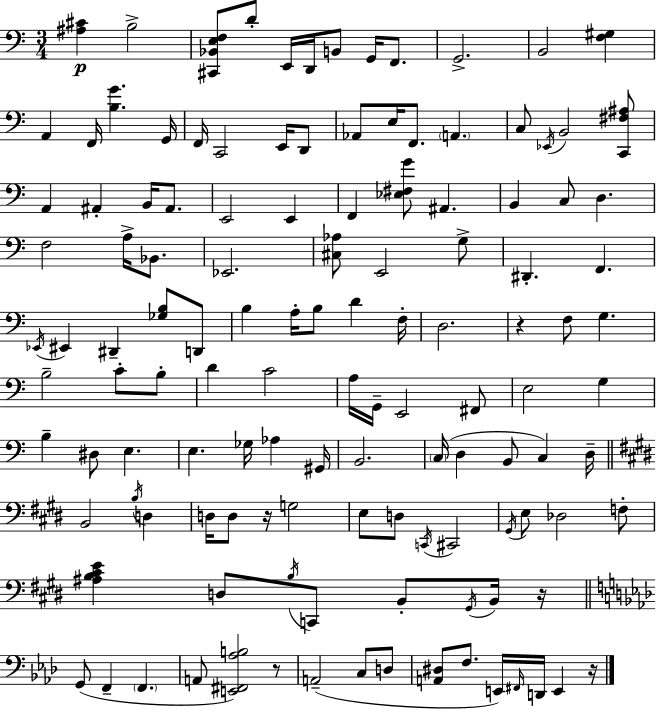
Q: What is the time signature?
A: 3/4